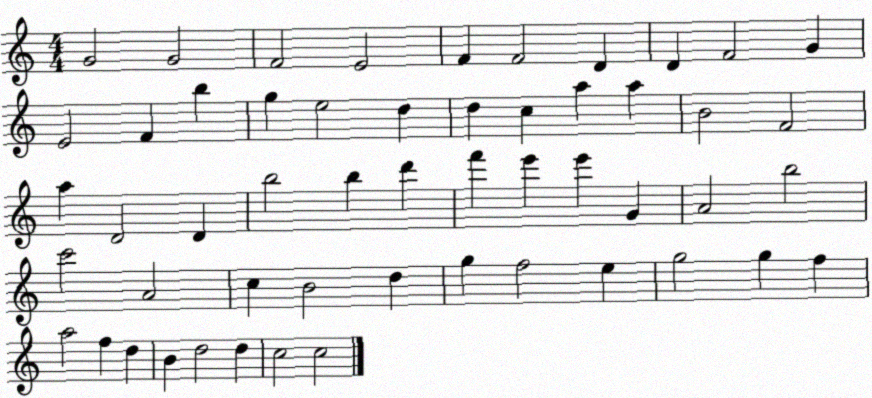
X:1
T:
M:4/4
L:1/8
K:C
G4 G4 | F4 E4 | F2 F4 D2 | D2 F4 G2 |
E4 F2 b2 | g2 e4 d2 | d2 c2 a2 a2 | B4 F4 |
a2 D4 D2 | b4 b2 d'2 | f'2 e'2 e'2 G2 | A4 b4 |
c'4 A4 | c2 B4 d2 | g2 f4 e2 | g4 g2 f2 |
a4 f2 d2 | B2 d4 d2 | c4 c4 |]